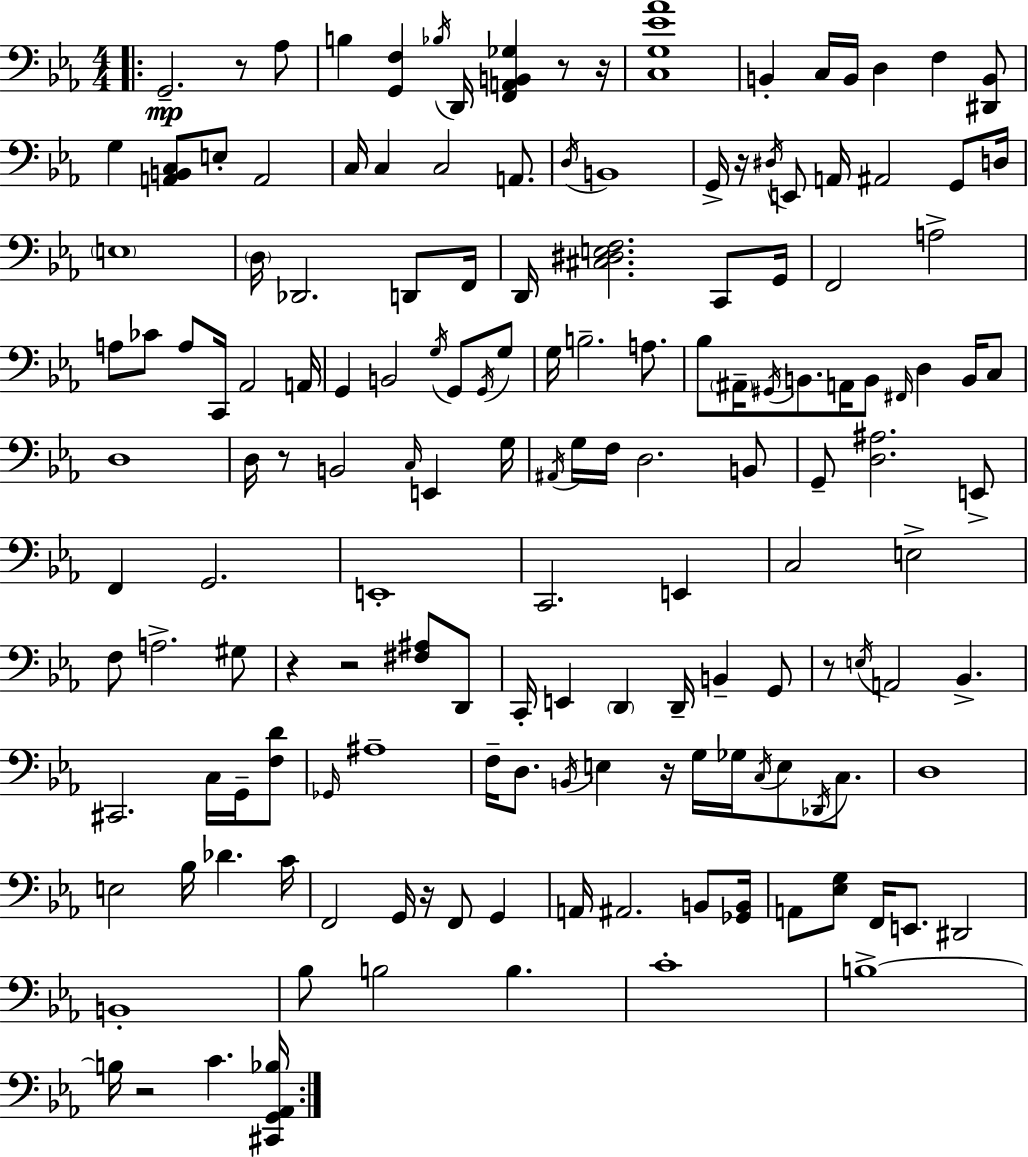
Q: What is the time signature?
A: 4/4